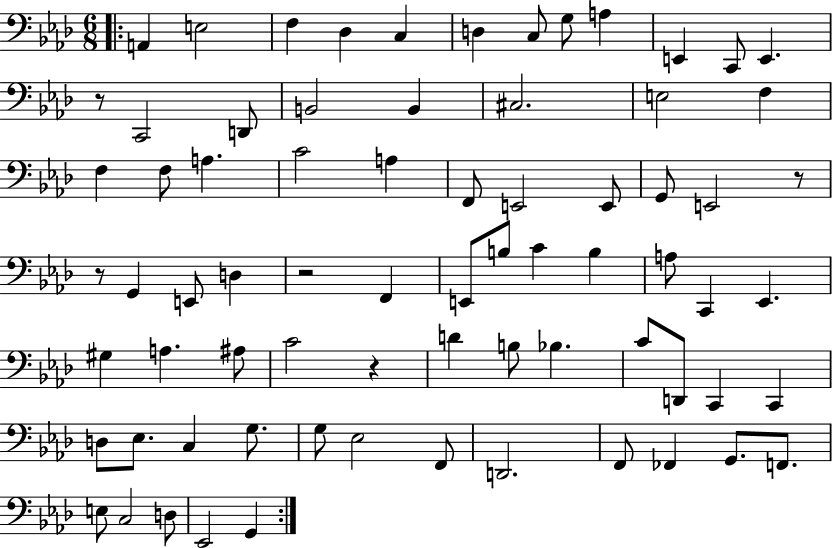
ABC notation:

X:1
T:
M:6/8
L:1/8
K:Ab clef=bass
|: =A,,2 =E,4 | F,2 D,2 C,2 | =D,2 C, G, =A,2 | =E,,2 C,, =E,,3 |
z C,,4 =D,, | =B,,4 =B,,2 | ^C,6 | =E,4 F,2 |
F,2 F, =A,3 | C4 =A,2 | F,, =E,,4 =E,, | G,, =E,,4 z |
z G,,2 =E,, =D,2 | z4 F,,2 | =E,, =B, C2 =B,2 | =A, C,,2 E,,3 |
^G,2 =A,3 ^A, | C4 z2 | =D2 =B, _B,3 | C =D,, C,,2 C,,2 |
=D, E,3/2 C,2 G,3/2 | G, E,4 F,, | =D,,6 | F,, _F,,2 G,,3/2 =F,,3/2 |
=E, C,4 =D, | E,,4 G,,2 :|